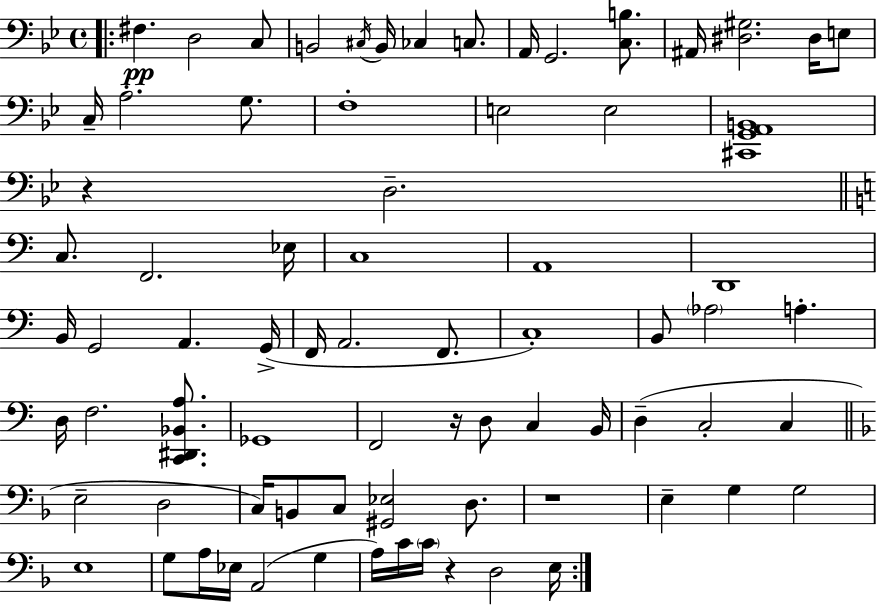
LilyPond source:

{
  \clef bass
  \time 4/4
  \defaultTimeSignature
  \key g \minor
  \repeat volta 2 { \bar ".|:" fis4.\pp d2 c8 | b,2 \acciaccatura { cis16 } b,16 ces4 c8. | a,16 g,2. <c b>8. | ais,16 <dis gis>2. dis16 e8 | \break c16-- a2.-. g8. | f1-. | e2 e2 | <cis, g, a, b,>1 | \break r4 d2.-- | \bar "||" \break \key c \major c8. f,2. ees16 | c1 | a,1 | d,1 | \break b,16 g,2 a,4. g,16->( | f,16 a,2. f,8. | c1-.) | b,8 \parenthesize aes2 a4.-. | \break d16 f2. <c, dis, bes, a>8. | ges,1 | f,2 r16 d8 c4 b,16 | d4--( c2-. c4 | \break \bar "||" \break \key f \major e2-- d2 | c16) b,8 c8 <gis, ees>2 d8. | r1 | e4-- g4 g2 | \break e1 | g8 a16 ees16 a,2( g4 | a16) c'16 \parenthesize c'16 r4 d2 e16 | }
}